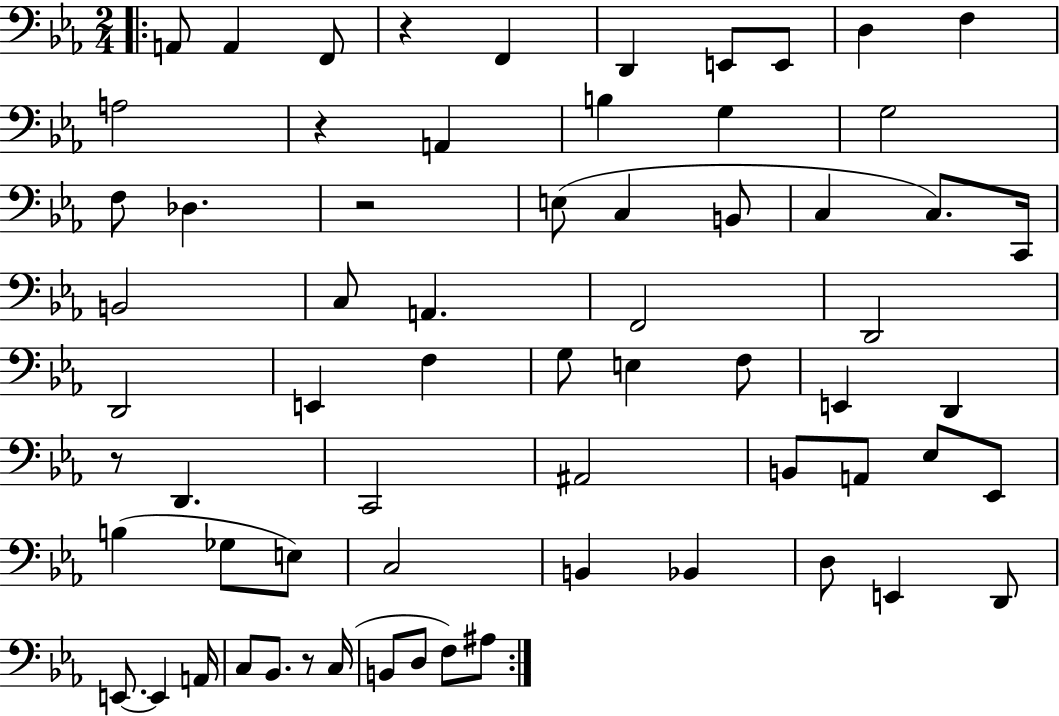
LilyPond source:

{
  \clef bass
  \numericTimeSignature
  \time 2/4
  \key ees \major
  \repeat volta 2 { \bar ".|:" a,8 a,4 f,8 | r4 f,4 | d,4 e,8 e,8 | d4 f4 | \break a2 | r4 a,4 | b4 g4 | g2 | \break f8 des4. | r2 | e8( c4 b,8 | c4 c8.) c,16 | \break b,2 | c8 a,4. | f,2 | d,2 | \break d,2 | e,4 f4 | g8 e4 f8 | e,4 d,4 | \break r8 d,4. | c,2 | ais,2 | b,8 a,8 ees8 ees,8 | \break b4( ges8 e8) | c2 | b,4 bes,4 | d8 e,4 d,8 | \break e,8.~ e,4 a,16 | c8 bes,8. r8 c16( | b,8 d8 f8) ais8 | }
}